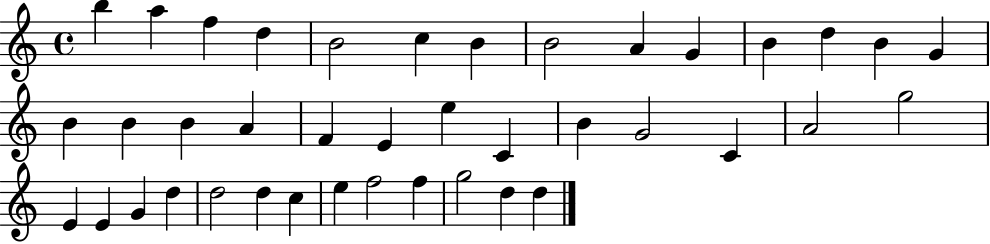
X:1
T:
M:C
L:1/8
K:C
b2 a2 f2 d2 | B4 c2 B2 | B4 A2 G2 | B2 d2 B2 G2 |
B2 B2 B2 A2 | F2 E2 e2 C2 | B2 G4 C2 | A4 g4 |
E2 E2 G2 d2 | d4 d2 c2 | e2 f4 f2 | g4 d2 d2 |]